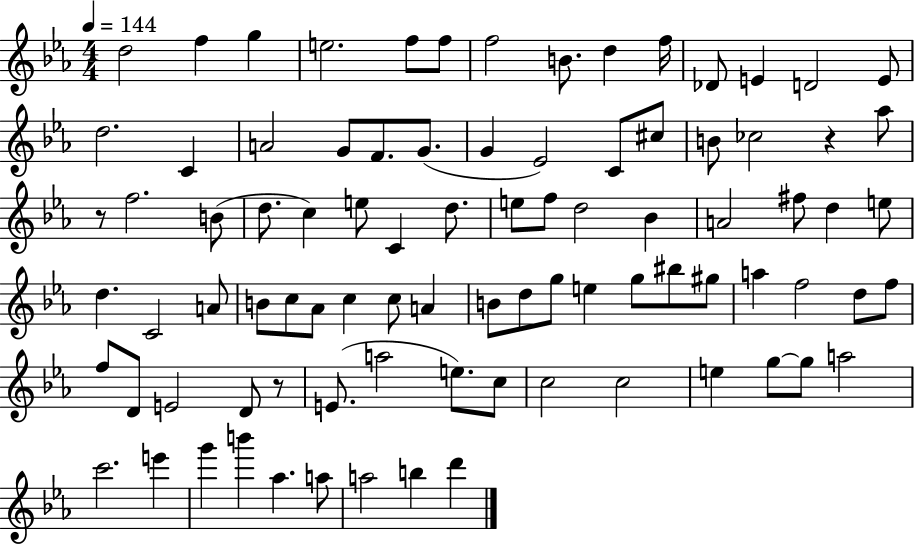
{
  \clef treble
  \numericTimeSignature
  \time 4/4
  \key ees \major
  \tempo 4 = 144
  d''2 f''4 g''4 | e''2. f''8 f''8 | f''2 b'8. d''4 f''16 | des'8 e'4 d'2 e'8 | \break d''2. c'4 | a'2 g'8 f'8. g'8.( | g'4 ees'2) c'8 cis''8 | b'8 ces''2 r4 aes''8 | \break r8 f''2. b'8( | d''8. c''4) e''8 c'4 d''8. | e''8 f''8 d''2 bes'4 | a'2 fis''8 d''4 e''8 | \break d''4. c'2 a'8 | b'8 c''8 aes'8 c''4 c''8 a'4 | b'8 d''8 g''8 e''4 g''8 bis''8 gis''8 | a''4 f''2 d''8 f''8 | \break f''8 d'8 e'2 d'8 r8 | e'8.( a''2 e''8.) c''8 | c''2 c''2 | e''4 g''8~ g''8 a''2 | \break c'''2. e'''4 | g'''4 b'''4 aes''4. a''8 | a''2 b''4 d'''4 | \bar "|."
}